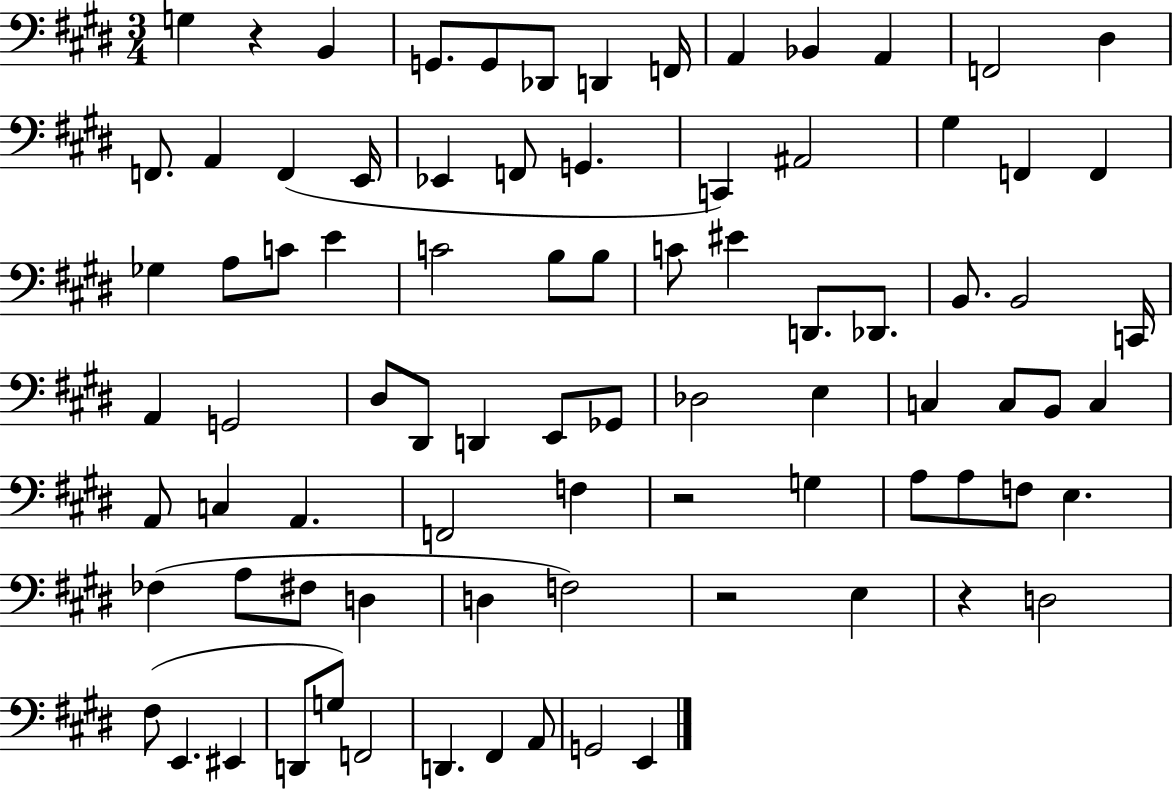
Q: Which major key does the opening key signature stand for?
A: E major